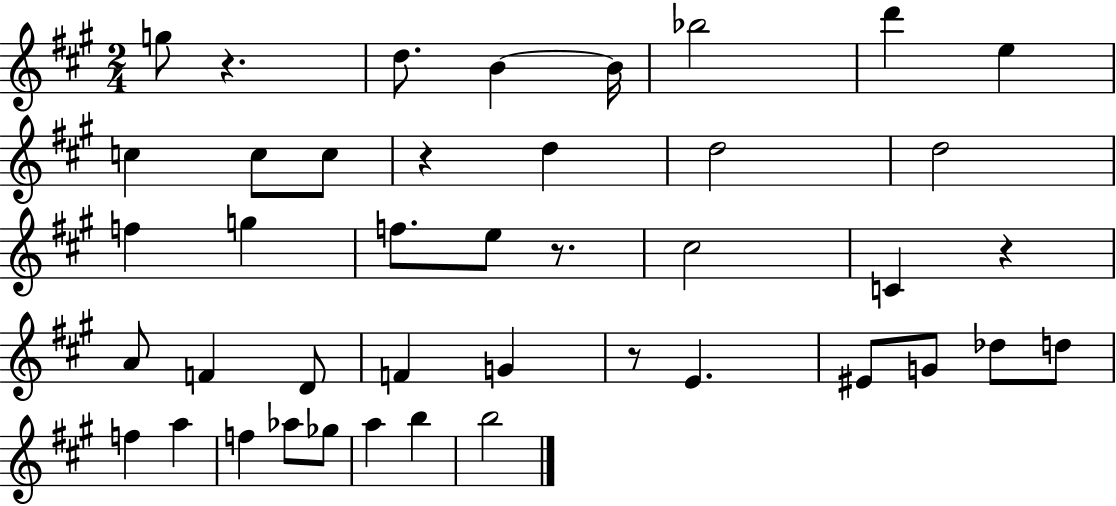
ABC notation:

X:1
T:
M:2/4
L:1/8
K:A
=g z3 | d3/2 B2- B/2 | _b4 | d'2 e2 |
=c2 =c =c | z2 d2 | d4 | d4 |
=f2 =g2 | =f3/2 e z3/2 | c4 | =C2 z2 |
A =F2 D | =F2 =G2 | z E3 | ^E =G _d =d |
=f2 a2 | =f2 _a _g | a2 b2 | b4 |]